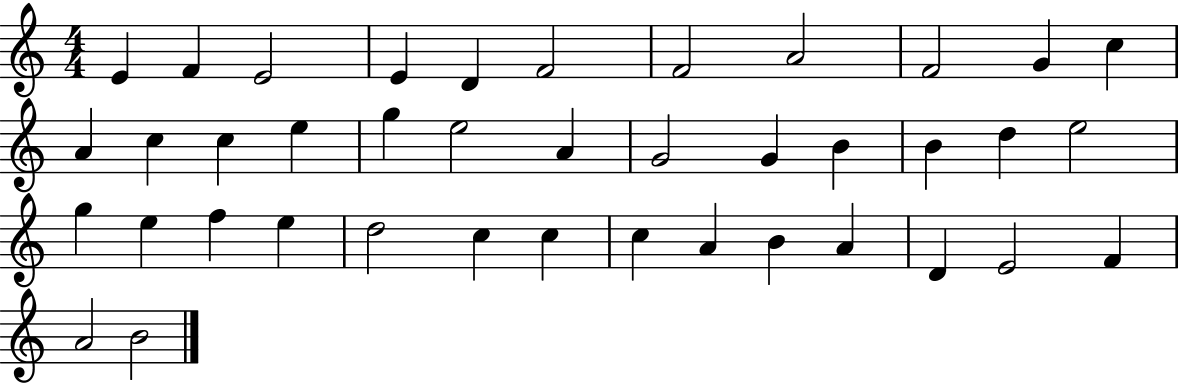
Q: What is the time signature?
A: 4/4